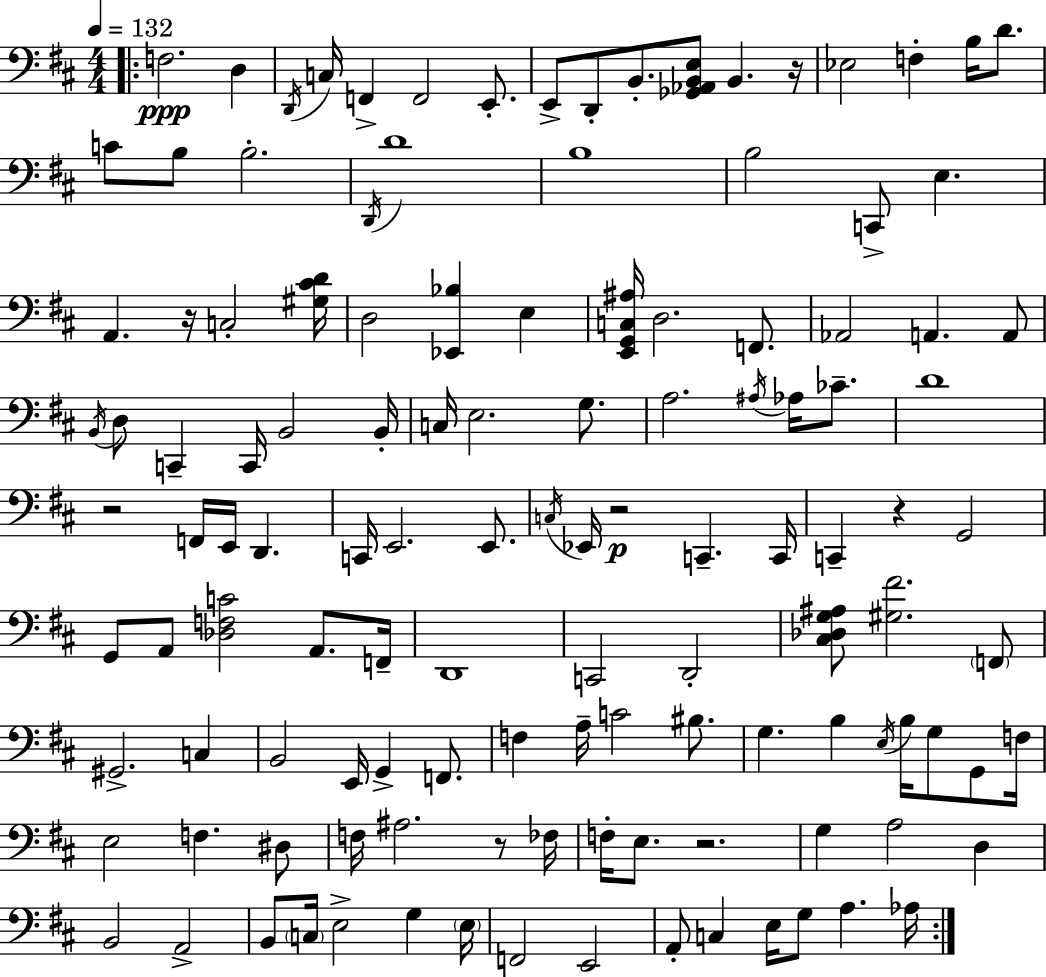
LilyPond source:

{
  \clef bass
  \numericTimeSignature
  \time 4/4
  \key d \major
  \tempo 4 = 132
  \repeat volta 2 { \bar ".|:" f2.\ppp d4 | \acciaccatura { d,16 } c16 f,4-> f,2 e,8.-. | e,8-> d,8-. b,8.-. <ges, aes, b, e>8 b,4. r16 | ees2 f4-. b16 d'8. | \break c'8 b8 b2.-. | \acciaccatura { d,16 } d'1 | b1 | b2 c,8-> e4. | \break a,4. r16 c2-. <gis cis' d'>16 | d2 <ees, bes>4 e4 | <e, g, c ais>16 d2. f,8. | aes,2 a,4. a,8 | \break \acciaccatura { b,16 } d8 c,4-- c,16 b,2 b,16-. | c16 e2. g8. | a2. \acciaccatura { ais16 } aes16 ces'8.-- | d'1 | \break r2 f,16 e,16 d,4. | c,16 e,2. e,8. | \acciaccatura { c16 } ees,16 r2\p c,4.-- c,16 | c,4-- r4 g,2 | \break g,8 a,8 <des f c'>2 a,8. f,16-- | d,1 | c,2 d,2-. | <cis des g ais>8 <gis fis'>2. \parenthesize f,8 | \break gis,2.-> c4 | b,2 e,16 g,4-> f,8. | f4 a16-- c'2 bis8. | g4. b4 \acciaccatura { e16 } b16 g8 g,8 f16 | \break e2 f4. dis8 | f16 ais2. r8 fes16 | f16-. e8. r2. | g4 a2 d4 | \break b,2 a,2-> | b,8 \parenthesize c16 e2-> g4 \parenthesize e16 | f,2 e,2 | a,8-. c4 e16 g8 a4. aes16 | \break }
}